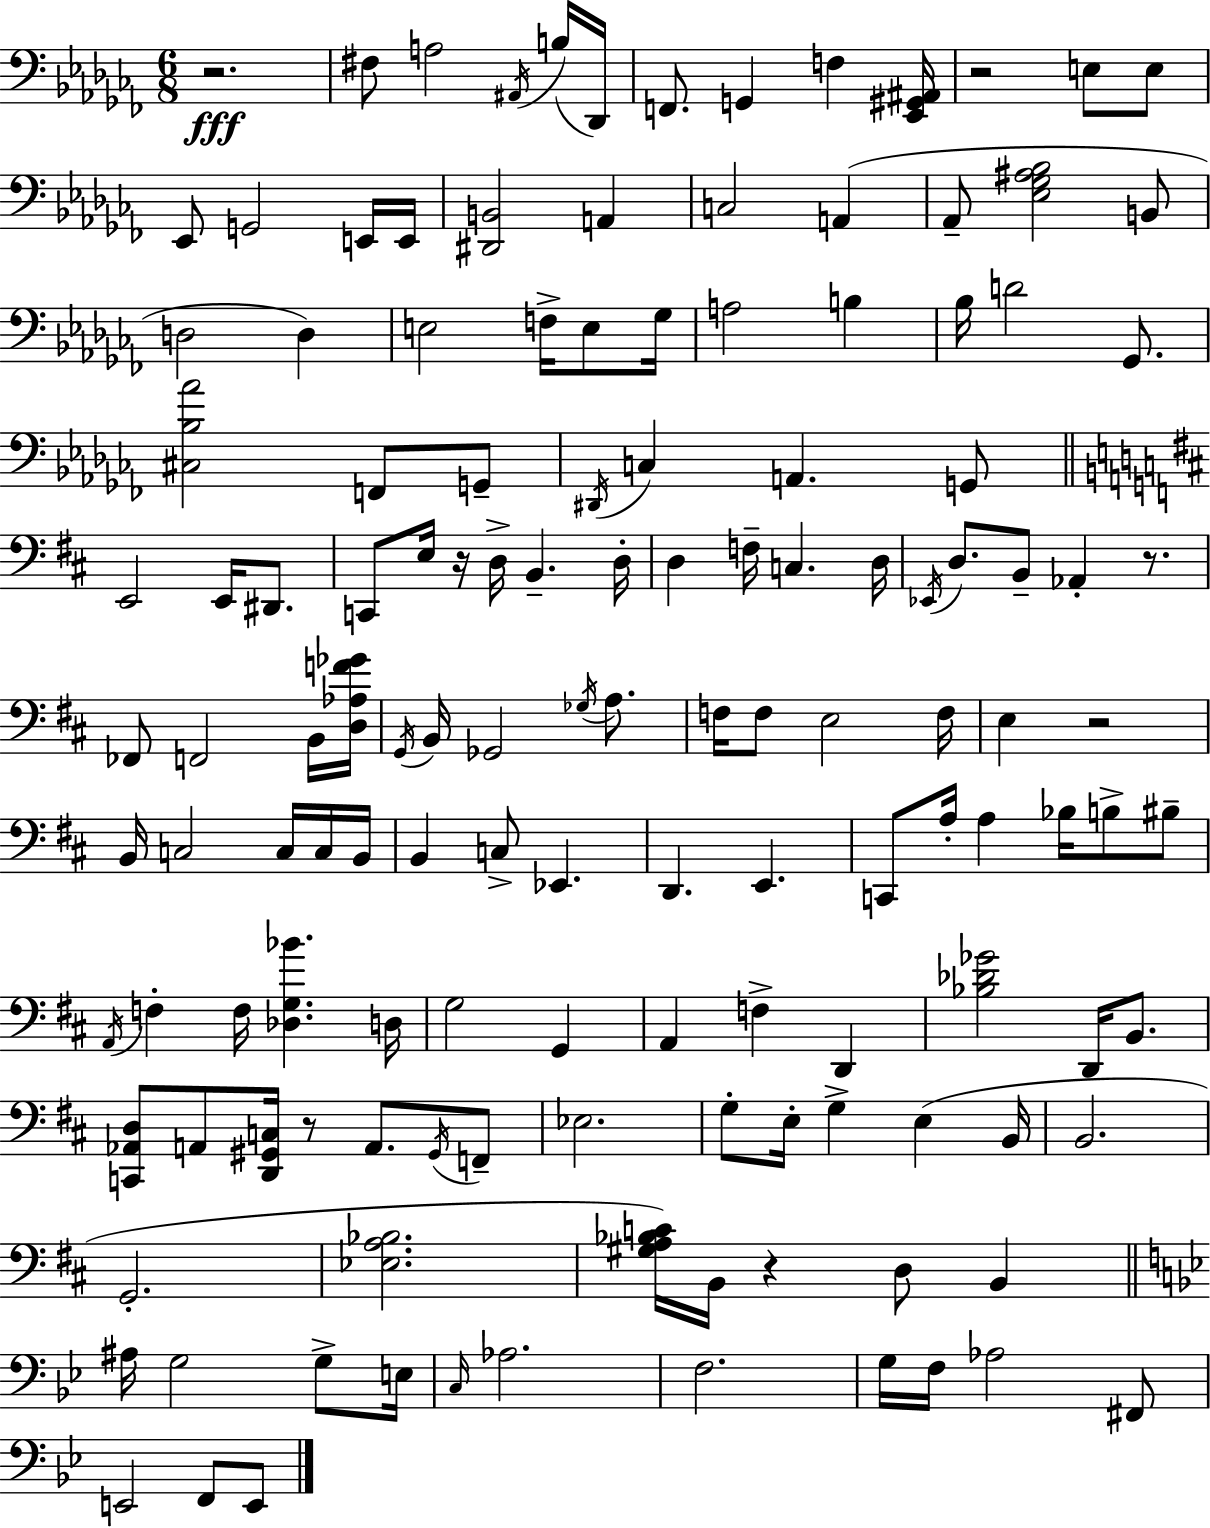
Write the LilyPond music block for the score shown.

{
  \clef bass
  \numericTimeSignature
  \time 6/8
  \key aes \minor
  r2.\fff | fis8 a2 \acciaccatura { ais,16 }( b16 des,16) | f,8. g,4 f4 <ees, gis, ais,>16 | r2 e8 e8 | \break ees,8 g,2 e,16 e,16 | <dis, b,>2 a,4 | c2 a,4( | aes,8-- <ees ges ais bes>2 b,8 | \break d2 d4) | e2 f16-> e8 ges16 | a2 b4 | bes16 d'2 ges,8. | \break <cis bes aes'>2 f,8 g,8-- | \acciaccatura { dis,16 } c4 a,4. g,8 | \bar "||" \break \key b \minor e,2 e,16 dis,8. | c,8 e16 r16 d16-> b,4.-- d16-. | d4 f16-- c4. d16 | \acciaccatura { ees,16 } d8. b,8-- aes,4-. r8. | \break fes,8 f,2 b,16 <d aes f' ges'>16 | \acciaccatura { g,16 } b,16 ges,2 \acciaccatura { ges16 } a8. | f16 f8 e2 f16 | e4 r2 | \break b,16 c2 c16 c16 b,16 | b,4 c8-> ees,4. | d,4. e,4. | c,8 a16-. a4 bes16 b8-> bis8-- | \break \acciaccatura { a,16 } f4-. f16 <des g bes'>4. d16 | g2 g,4 | a,4 f4-> d,4 | <bes des' ges'>2 d,16 b,8. | \break <c, aes, d>8 a,8 <d, gis, c>16 r8 a,8. \acciaccatura { gis,16 } f,8-- | ees2. | g8-. e16-. g4-> e4( b,16 | b,2. | \break g,2.-. | <ees a bes>2. | <gis a bes c'>16) b,16 r4 d8 b,4 | \bar "||" \break \key bes \major ais16 g2 g8-> e16 | \grace { c16 } aes2. | f2. | g16 f16 aes2 fis,8 | \break e,2 f,8 e,8 | \bar "|."
}